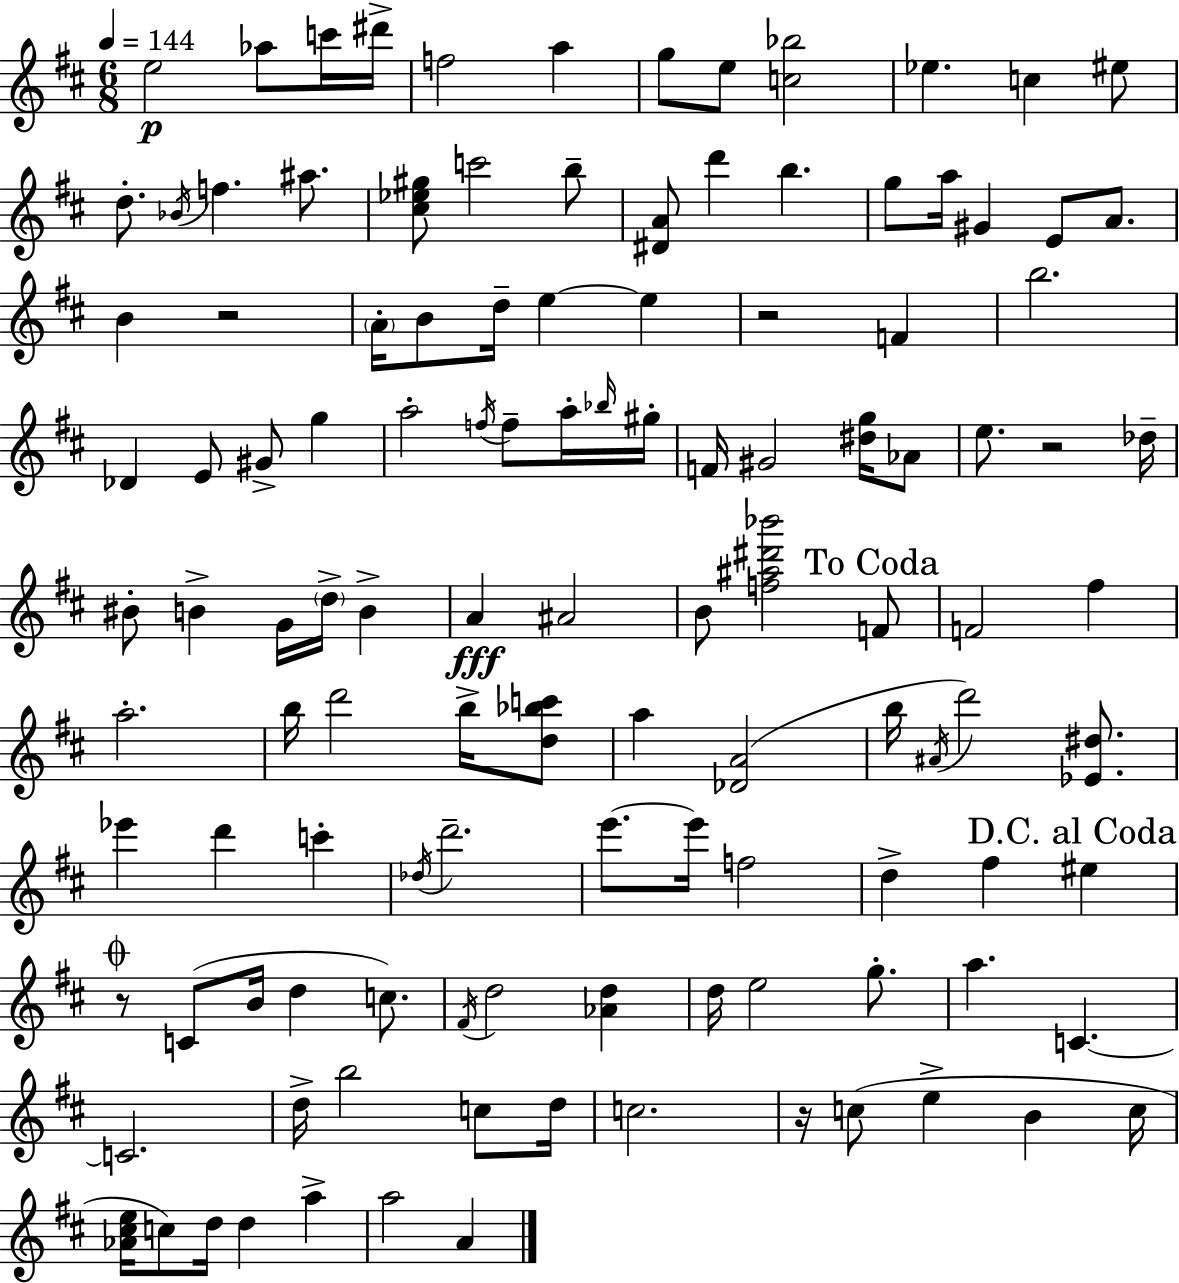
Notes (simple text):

E5/h Ab5/e C6/s D#6/s F5/h A5/q G5/e E5/e [C5,Bb5]/h Eb5/q. C5/q E#5/e D5/e. {Bb4/s} F5/q. A#5/e. [C#5,Eb5,G#5]/e C6/h B5/e [D#4,A4]/e D6/q B5/q. G5/e A5/s G#4/q E4/e A4/e. B4/q R/h A4/s B4/e D5/s E5/q E5/q R/h F4/q B5/h. Db4/q E4/e G#4/e G5/q A5/h {F5/s} F5/e A5/s {Bb5/s} G#5/s F4/s G#4/h [D#5,G5]/s Ab4/e E5/e. R/h Db5/s B#4/e B4/q G4/s D5/s B4/q A4/q A#4/h B4/e [F5,A#5,D#6,Bb6]/h F4/e F4/h F#5/q A5/h. B5/s D6/h B5/s [D5,Bb5,C6]/e A5/q [Db4,A4]/h B5/s {A#4/s} D6/h [Eb4,D#5]/e. Eb6/q D6/q C6/q {Db5/s} D6/h. E6/e. E6/s F5/h D5/q F#5/q E#5/q R/e C4/e B4/s D5/q C5/e. {F#4/s} D5/h [Ab4,D5]/q D5/s E5/h G5/e. A5/q. C4/q. C4/h. D5/s B5/h C5/e D5/s C5/h. R/s C5/e E5/q B4/q C5/s [Ab4,C#5,E5]/s C5/e D5/s D5/q A5/q A5/h A4/q